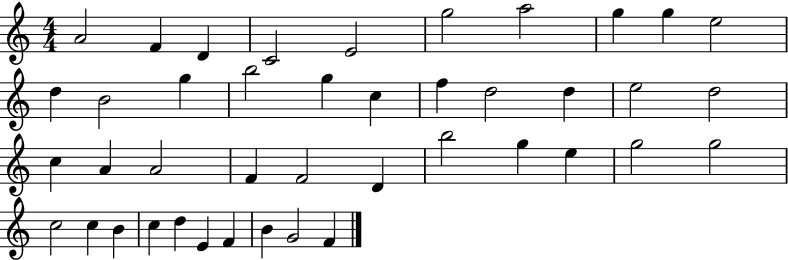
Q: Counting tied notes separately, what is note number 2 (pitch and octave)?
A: F4